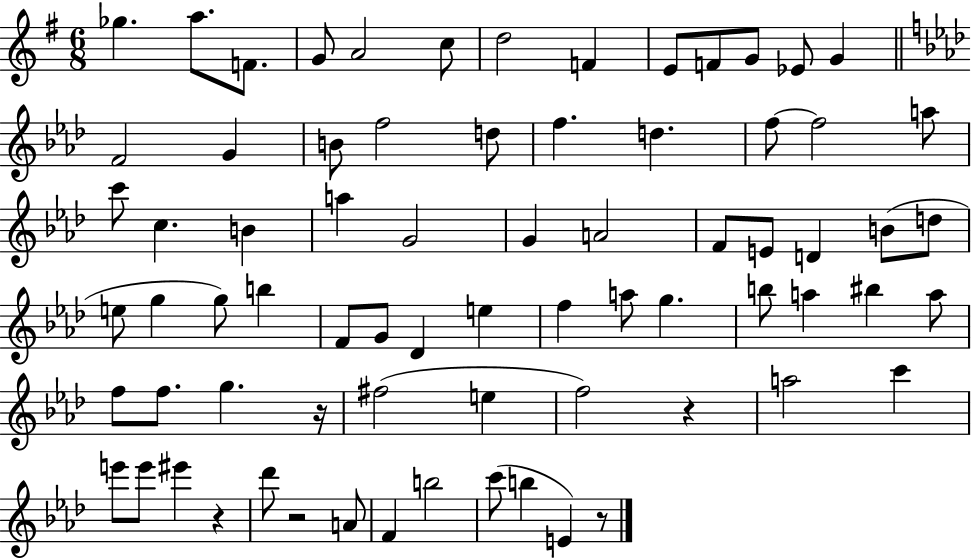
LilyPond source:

{
  \clef treble
  \numericTimeSignature
  \time 6/8
  \key g \major
  ges''4. a''8. f'8. | g'8 a'2 c''8 | d''2 f'4 | e'8 f'8 g'8 ees'8 g'4 | \break \bar "||" \break \key aes \major f'2 g'4 | b'8 f''2 d''8 | f''4. d''4. | f''8~ f''2 a''8 | \break c'''8 c''4. b'4 | a''4 g'2 | g'4 a'2 | f'8 e'8 d'4 b'8( d''8 | \break e''8 g''4 g''8) b''4 | f'8 g'8 des'4 e''4 | f''4 a''8 g''4. | b''8 a''4 bis''4 a''8 | \break f''8 f''8. g''4. r16 | fis''2( e''4 | f''2) r4 | a''2 c'''4 | \break e'''8 e'''8 eis'''4 r4 | des'''8 r2 a'8 | f'4 b''2 | c'''8( b''4 e'4) r8 | \break \bar "|."
}